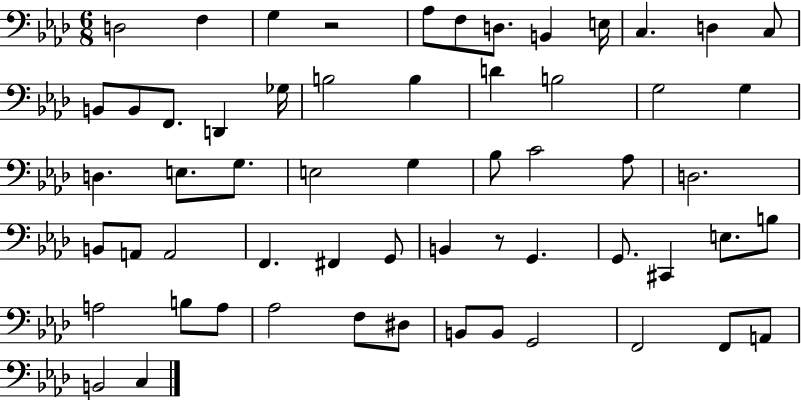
{
  \clef bass
  \numericTimeSignature
  \time 6/8
  \key aes \major
  d2 f4 | g4 r2 | aes8 f8 d8. b,4 e16 | c4. d4 c8 | \break b,8 b,8 f,8. d,4 ges16 | b2 b4 | d'4 b2 | g2 g4 | \break d4. e8. g8. | e2 g4 | bes8 c'2 aes8 | d2. | \break b,8 a,8 a,2 | f,4. fis,4 g,8 | b,4 r8 g,4. | g,8. cis,4 e8. b8 | \break a2 b8 a8 | aes2 f8 dis8 | b,8 b,8 g,2 | f,2 f,8 a,8 | \break b,2 c4 | \bar "|."
}